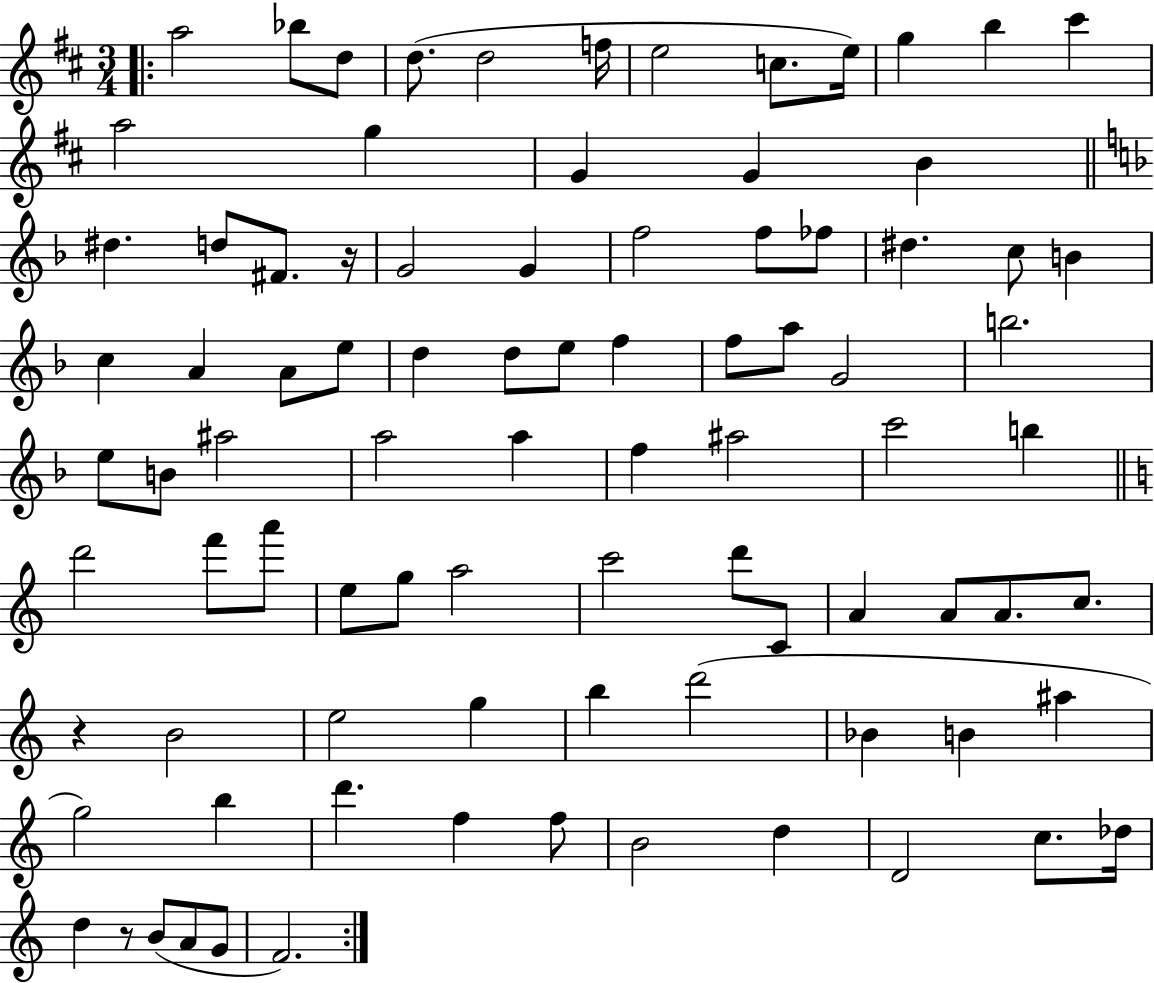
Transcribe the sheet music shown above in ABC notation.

X:1
T:
M:3/4
L:1/8
K:D
|: a4 _b d | (d3/2 d4 =f/2 | e4 =c3/2 e/2) | g2 b2 c'2 |
a4 g2 | G2 G2 B2 ||
K:F
^d3 =d ^F3/2 z/2 | G4 G2 | f4 f _f | ^d3 c =B2 |
c2 A2 A e | d2 d e f2 | f a G4 | =b6 |
e =B ^a4 | a4 a2 | f2 ^a4 | c'4 =b2 ||
K:C
d'4 f' a' | e g a4 | c'4 d' C | A2 A A3/2 c3/2 |
z2 B4 | e4 g2 | b2 (d'4 | _B2 =B2 ^a2 |
g4) b2 | d'3 f2 f | B4 d2 | D4 c3/2 _d/2 |
d2 z (B A G | F6) :|